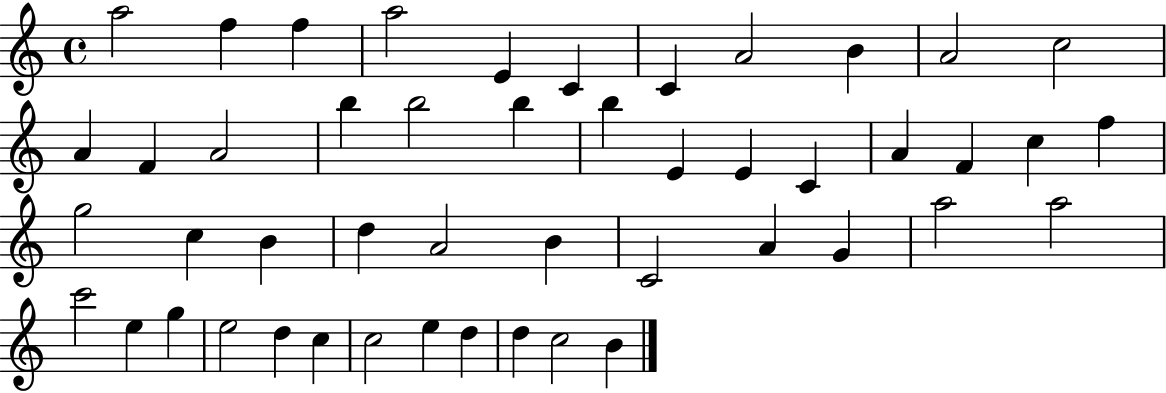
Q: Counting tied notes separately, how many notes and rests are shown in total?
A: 48